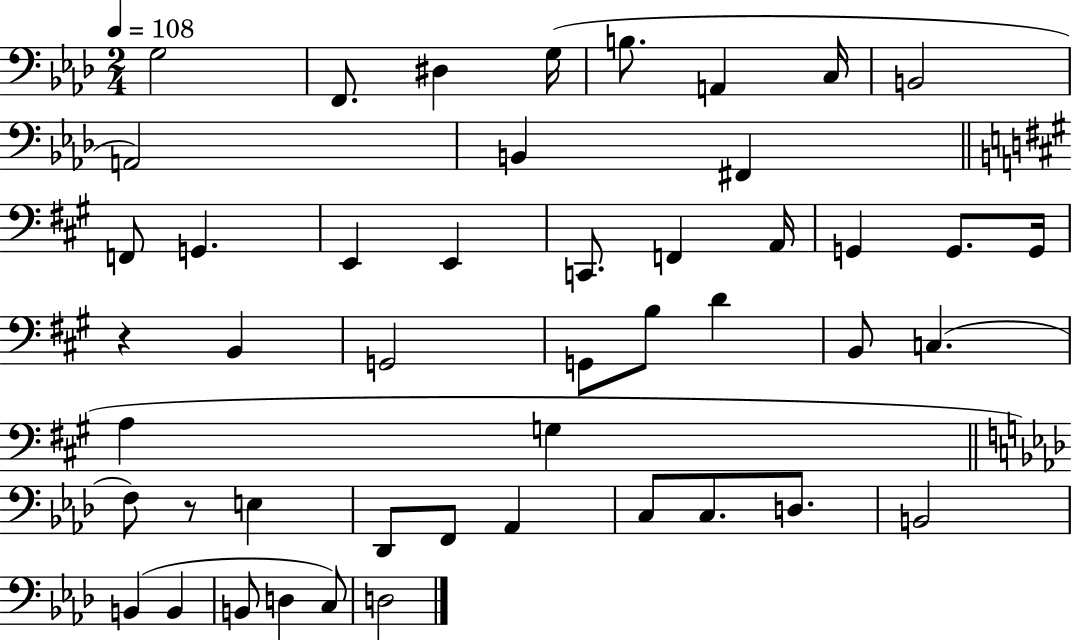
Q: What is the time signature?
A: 2/4